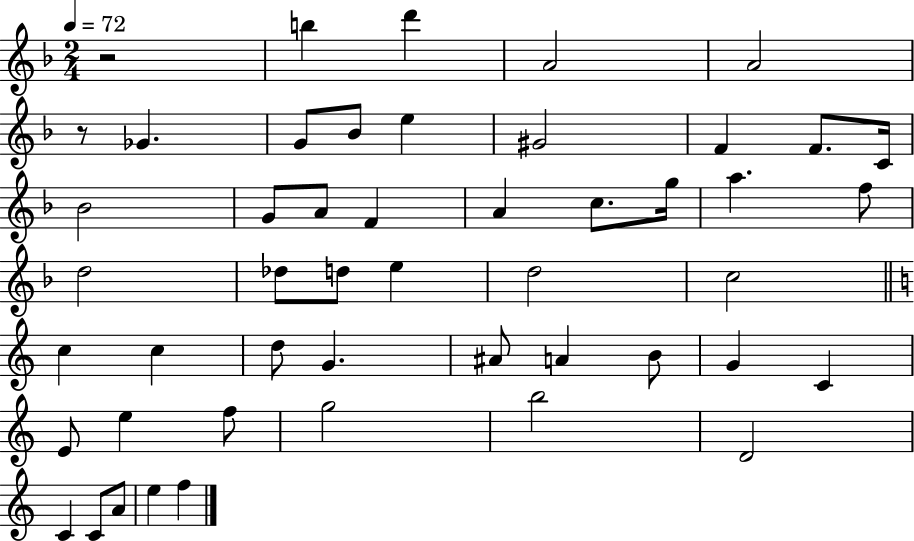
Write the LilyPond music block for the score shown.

{
  \clef treble
  \numericTimeSignature
  \time 2/4
  \key f \major
  \tempo 4 = 72
  r2 | b''4 d'''4 | a'2 | a'2 | \break r8 ges'4. | g'8 bes'8 e''4 | gis'2 | f'4 f'8. c'16 | \break bes'2 | g'8 a'8 f'4 | a'4 c''8. g''16 | a''4. f''8 | \break d''2 | des''8 d''8 e''4 | d''2 | c''2 | \break \bar "||" \break \key c \major c''4 c''4 | d''8 g'4. | ais'8 a'4 b'8 | g'4 c'4 | \break e'8 e''4 f''8 | g''2 | b''2 | d'2 | \break c'4 c'8 a'8 | e''4 f''4 | \bar "|."
}